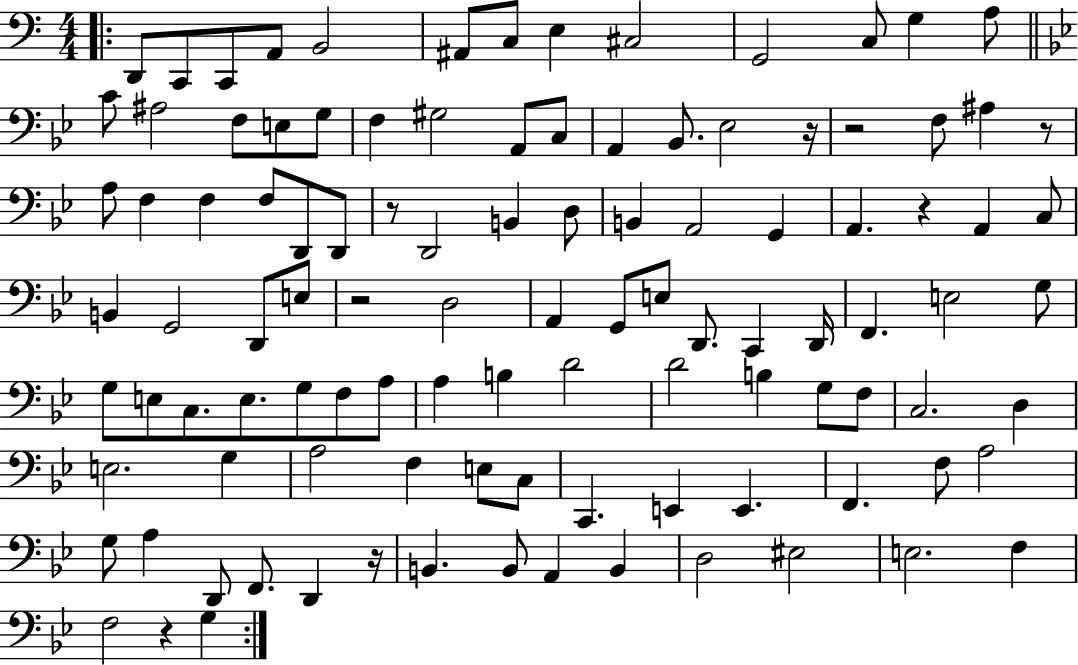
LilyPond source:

{
  \clef bass
  \numericTimeSignature
  \time 4/4
  \key c \major
  \repeat volta 2 { \bar ".|:" d,8 c,8 c,8 a,8 b,2 | ais,8 c8 e4 cis2 | g,2 c8 g4 a8 | \bar "||" \break \key bes \major c'8 ais2 f8 e8 g8 | f4 gis2 a,8 c8 | a,4 bes,8. ees2 r16 | r2 f8 ais4 r8 | \break a8 f4 f4 f8 d,8 d,8 | r8 d,2 b,4 d8 | b,4 a,2 g,4 | a,4. r4 a,4 c8 | \break b,4 g,2 d,8 e8 | r2 d2 | a,4 g,8 e8 d,8. c,4 d,16 | f,4. e2 g8 | \break g8 e8 c8. e8. g8 f8 a8 | a4 b4 d'2 | d'2 b4 g8 f8 | c2. d4 | \break e2. g4 | a2 f4 e8 c8 | c,4. e,4 e,4. | f,4. f8 a2 | \break g8 a4 d,8 f,8. d,4 r16 | b,4. b,8 a,4 b,4 | d2 eis2 | e2. f4 | \break f2 r4 g4 | }
}